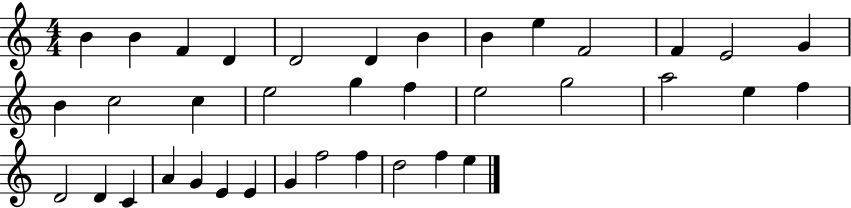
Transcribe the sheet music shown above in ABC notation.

X:1
T:
M:4/4
L:1/8
K:C
B2 B2 F2 D2 | D4 D2 B2 | B2 e2 F4 | F2 E4 G2 |
B2 c4 c2 | e4 g2 f2 | e4 g4 | a4 e2 f2 |
D4 D2 C2 | A2 G2 E2 E2 | G2 f4 f2 | d4 f2 e2 |]